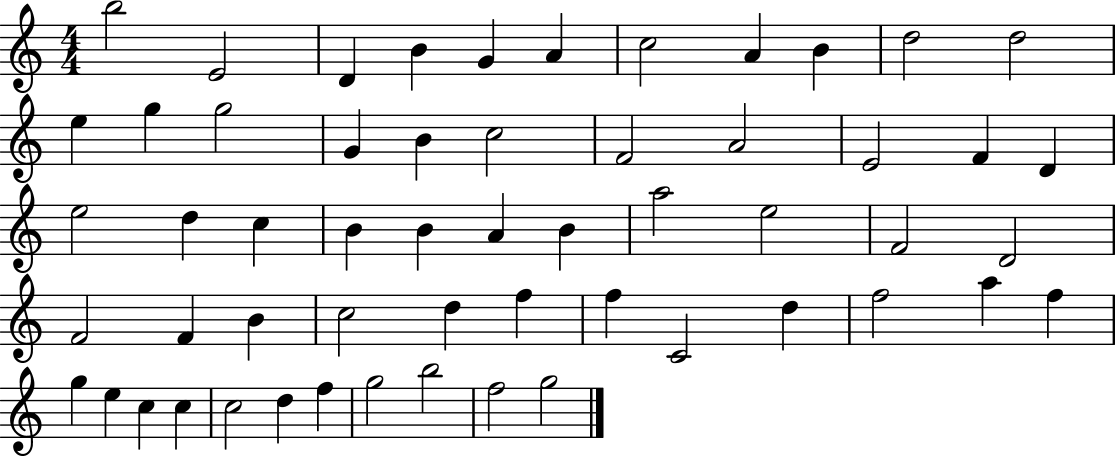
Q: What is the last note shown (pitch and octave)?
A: G5